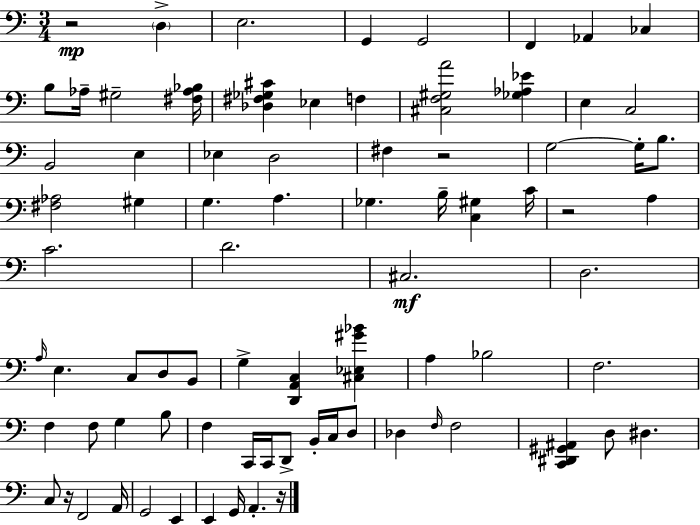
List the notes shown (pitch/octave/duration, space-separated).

R/h D3/q E3/h. G2/q G2/h F2/q Ab2/q Cb3/q B3/e Ab3/s G#3/h [F#3,Ab3,Bb3]/s [Db3,F#3,Gb3,C#4]/q Eb3/q F3/q [C#3,F3,G#3,A4]/h [Gb3,Ab3,Eb4]/q E3/q C3/h B2/h E3/q Eb3/q D3/h F#3/q R/h G3/h G3/s B3/e. [F#3,Ab3]/h G#3/q G3/q. A3/q. Gb3/q. B3/s [C3,G#3]/q C4/s R/h A3/q C4/h. D4/h. C#3/h. D3/h. {A3/s} E3/q. C3/e D3/e B2/e G3/q [D2,A2,C3]/q [C#3,Eb3,G#4,Bb4]/q A3/q Bb3/h F3/h. F3/q F3/e G3/q B3/e F3/q C2/s C2/s D2/e B2/s C3/s D3/e Db3/q {F3/s} F3/h [C2,D#2,G#2,A#2]/q D3/e D#3/q. C3/e R/s F2/h A2/s G2/h E2/q E2/q G2/s A2/q. R/s